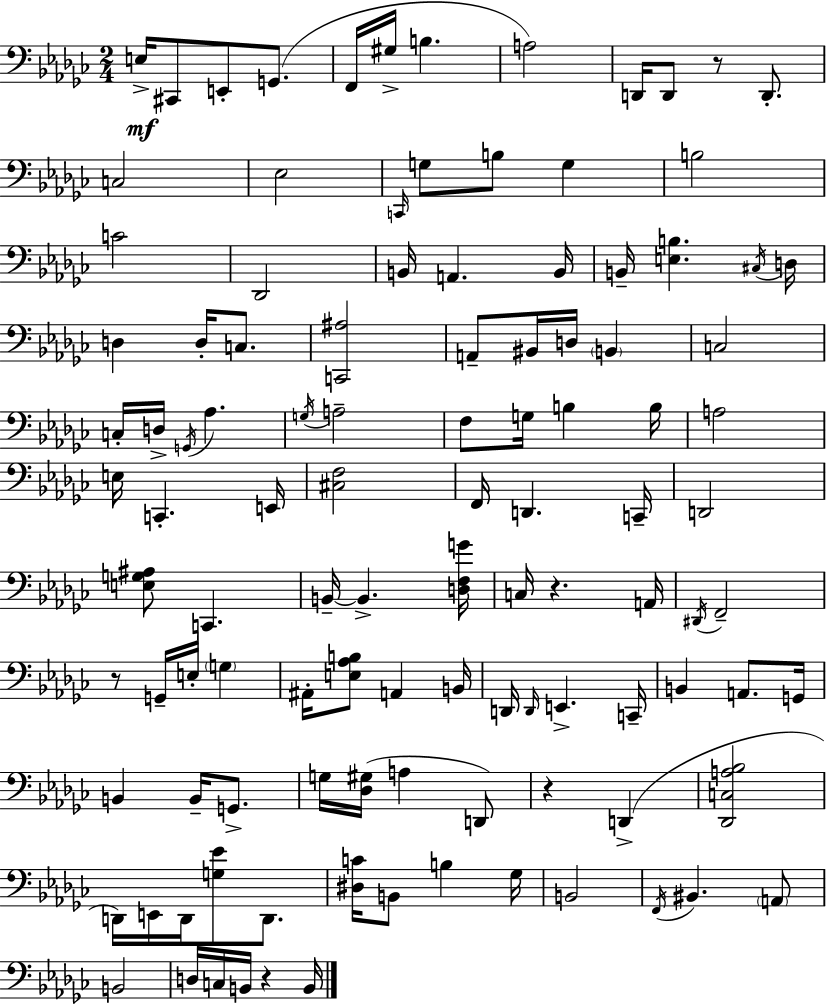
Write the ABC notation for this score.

X:1
T:
M:2/4
L:1/8
K:Ebm clef=bass
!mf!!accent!=E,/2 ^C,, .=E,, (=G,,3/2 | F,,/2 !accent!^G,/2 =B,3 | =A,4) | =D,,/2 =D,, z .=D,,3/2 |
=C,4 | E,4 | {=C,,/2} =G, =B, =G,2 | =B,4 |
=C4 | D,,4 | =B,,/2 =A,,3 =B,,/2 | !tenuto!=B,,/2 [=E,=B,]3 {/^C,/2} =D,/2 |
=D,2 .=D,/2 =C,3/2 | [=C,,^A,]4 | !tenuto!=A,, ^B,,/2 =D,/2 =B,,2 | =C,4 |
.=C,/2 !accent!=D,/2 {/=G,,/2} A,3 | {/=G,/2} !tenuto!=A,4 | F, =G,/2 =B,2 =B,/2 | =A,4 |
=E,/2 .=C,,3 =E,,/2 | [^C,F,]4 | F,,/2 =D,,3 !tenuto!=C,,/2 | =D,,4 |
[=E,=G,^A,] =C,,3 | !tenuto!=B,,/2- !accent!=B,,3 [=D,F,=G]/2 | =C,/2 z3 =A,,/2 | {/^D,,/2} !tenuto!F,,4 |
z !tenuto!=G,,/2 .=E,/2 =G,2 | .^A,,/2 [=E,_A,=B,] =A,,2 =B,,/2 | =D,,/2 {=D,,/2} !accent!=E,,3 !tenuto!=C,,/2 | =B,,2 =A,,3/2 =G,,/2 |
=B,,2 !tenuto!=B,,/2 !accent!=G,,3/2 | =G,/2 ([D,^G,]/2 =A,2 =D,,) | z2 (!accent!=D,,2 | [D,,=C,=A,B,]4 |
=D,,/2) =E,,/2 =D,,/2 [=G,_E] =D,,3/2 | [^D,=C]/2 =B,, =B,2 G,/2 | =B,,4 | {/F,,/2} ^B,,3 =A,, |
=B,,4 | =D,/2 =C,/2 =B,,/2 z2 =B,,/2 |]